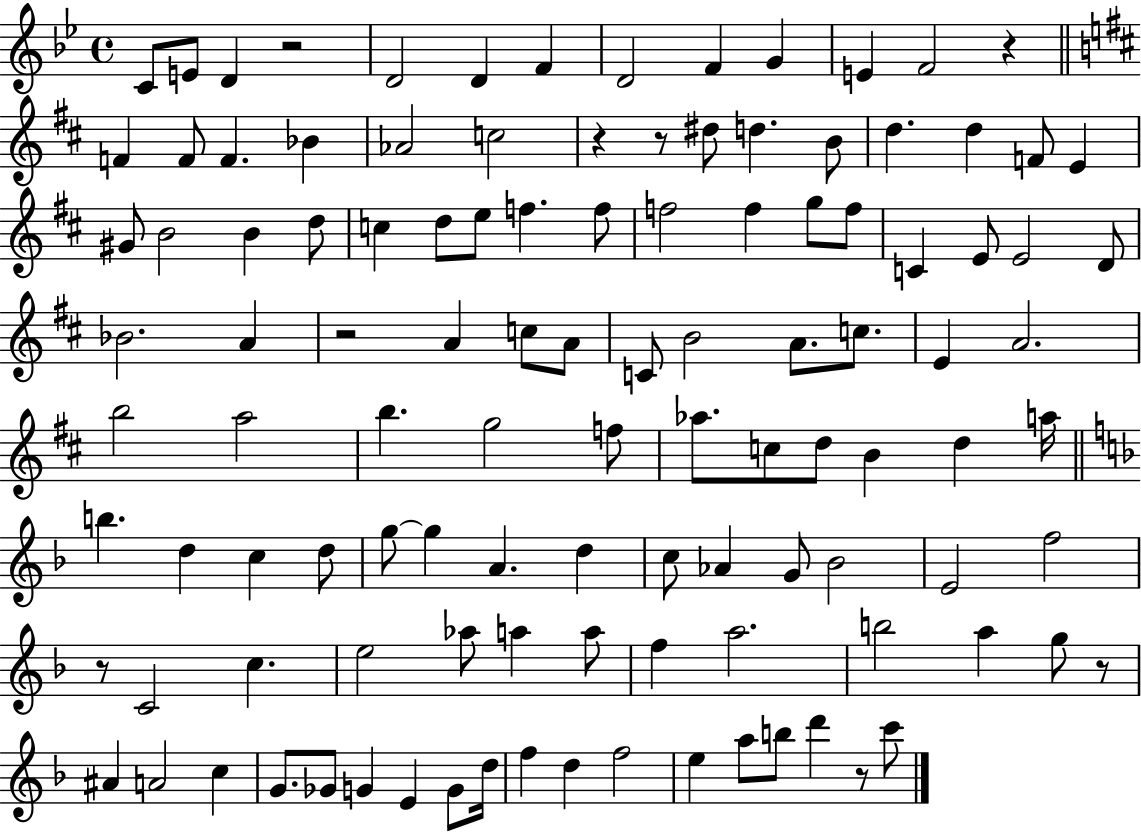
{
  \clef treble
  \time 4/4
  \defaultTimeSignature
  \key bes \major
  c'8 e'8 d'4 r2 | d'2 d'4 f'4 | d'2 f'4 g'4 | e'4 f'2 r4 | \break \bar "||" \break \key b \minor f'4 f'8 f'4. bes'4 | aes'2 c''2 | r4 r8 dis''8 d''4. b'8 | d''4. d''4 f'8 e'4 | \break gis'8 b'2 b'4 d''8 | c''4 d''8 e''8 f''4. f''8 | f''2 f''4 g''8 f''8 | c'4 e'8 e'2 d'8 | \break bes'2. a'4 | r2 a'4 c''8 a'8 | c'8 b'2 a'8. c''8. | e'4 a'2. | \break b''2 a''2 | b''4. g''2 f''8 | aes''8. c''8 d''8 b'4 d''4 a''16 | \bar "||" \break \key d \minor b''4. d''4 c''4 d''8 | g''8~ g''4 a'4. d''4 | c''8 aes'4 g'8 bes'2 | e'2 f''2 | \break r8 c'2 c''4. | e''2 aes''8 a''4 a''8 | f''4 a''2. | b''2 a''4 g''8 r8 | \break ais'4 a'2 c''4 | g'8. ges'8 g'4 e'4 g'8 d''16 | f''4 d''4 f''2 | e''4 a''8 b''8 d'''4 r8 c'''8 | \break \bar "|."
}